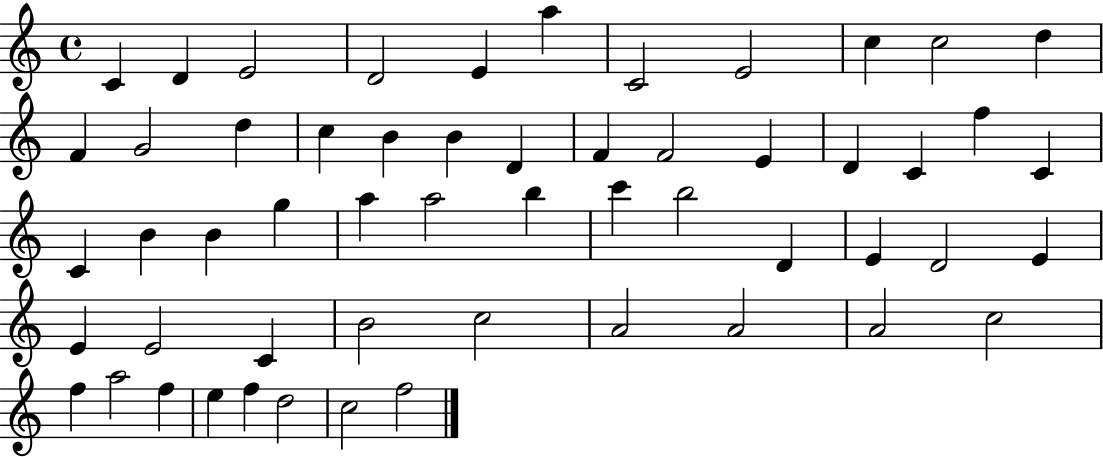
X:1
T:
M:C
L:1/8
K:C
C2 D2 E4 | D4 E2 a2 | C4 E4 | c2 c4 d2 |
F2 G4 d2 | c2 B2 B2 D2 | F2 F4 E2 | D2 C2 f2 C2 |
C2 B2 B2 g2 | a2 a4 b2 | c'2 b4 D2 | E2 D4 E2 |
E2 E4 C2 | B4 c4 | A4 A4 | A4 c4 |
f2 a4 f2 | e2 f2 d4 | c4 f4 |]